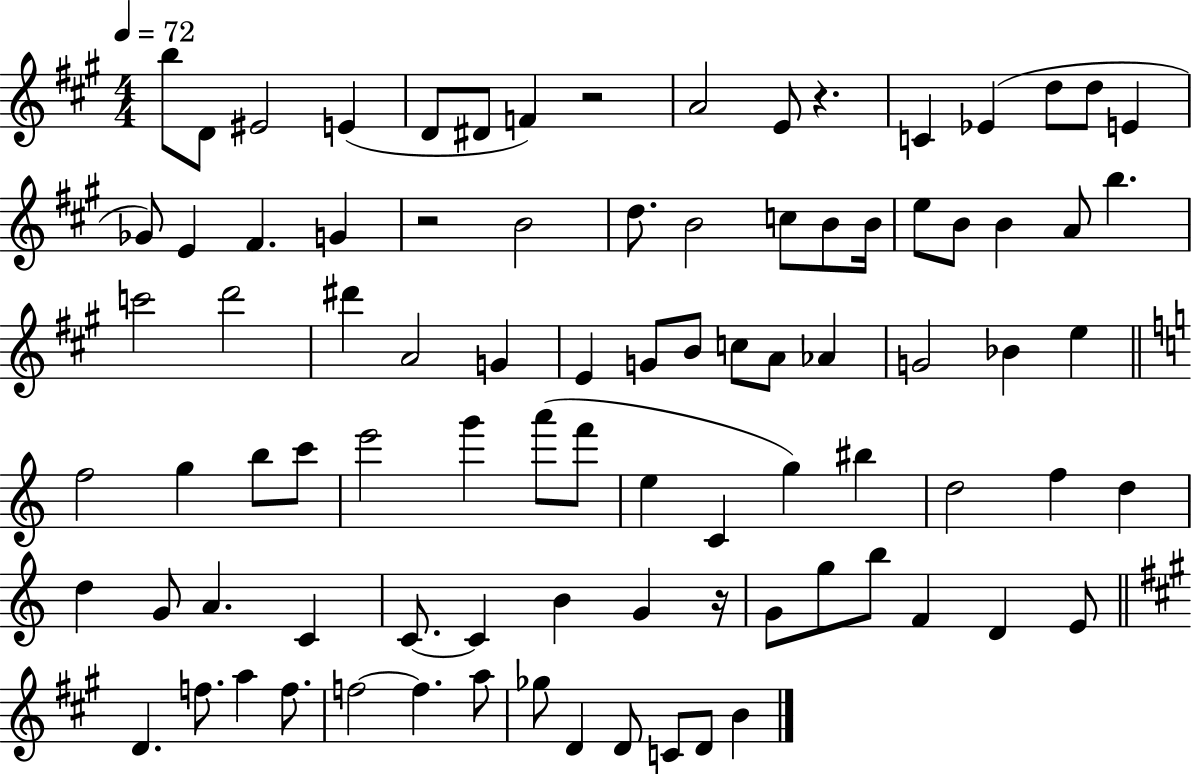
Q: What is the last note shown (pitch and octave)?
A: B4